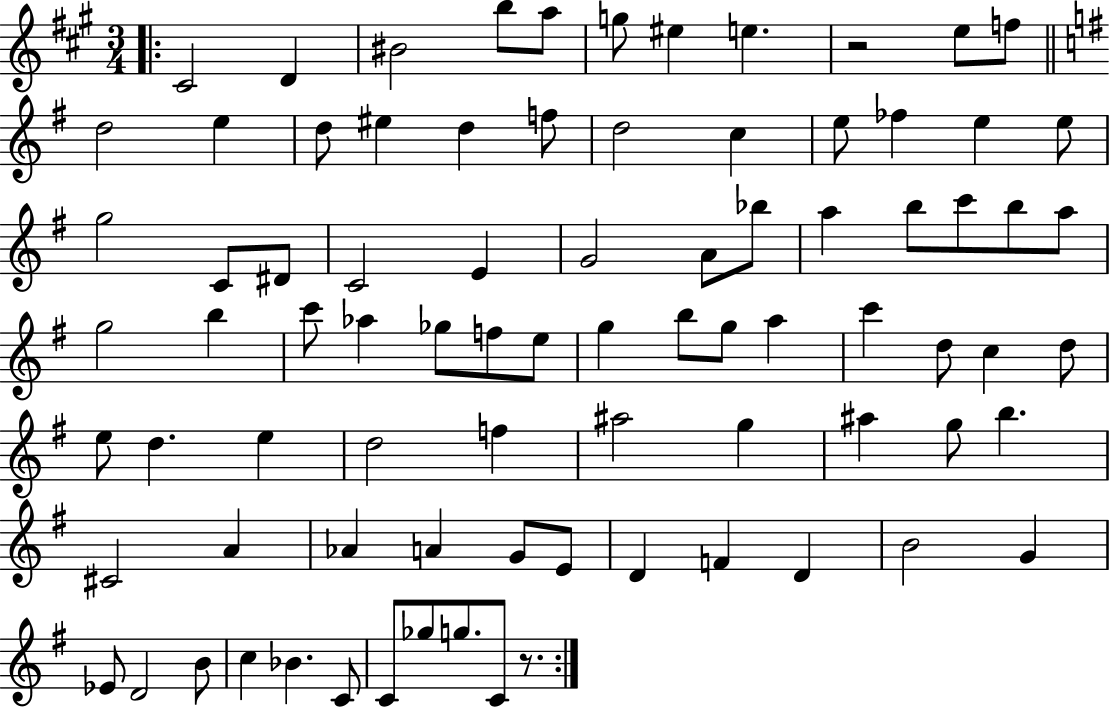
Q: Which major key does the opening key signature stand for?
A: A major